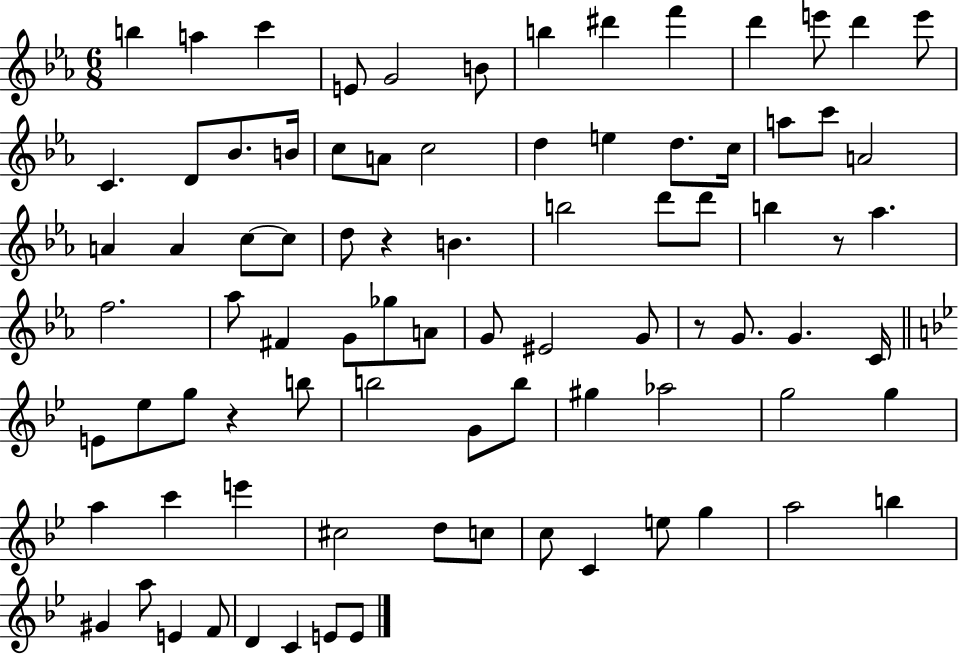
X:1
T:
M:6/8
L:1/8
K:Eb
=b2 =a2 c'2 | =E G4 =B | =b2 ^d'2 f'2 | d'2 =e' d'2 =e' |
C3 D B3/2 =B/2 | c =A c4 | d2 =e2 d3/2 c/2 | =a c' =A4 |
=A2 =A2 c- c | d z2 =B3 | =b4 d' d' | =b2 z a3 |
f6 | a ^F2 G _g =A | G ^E4 G | z G3/2 G3 C/2 ||
K:Bb
=E _e g z2 =b | =b4 G =b | ^g2 _a4 | g4 g2 |
a2 c'2 =e'2 | ^c4 d =c | c C2 =e g2 | a4 =b2 |
^G2 a =E2 F | D2 C2 =E =E |]